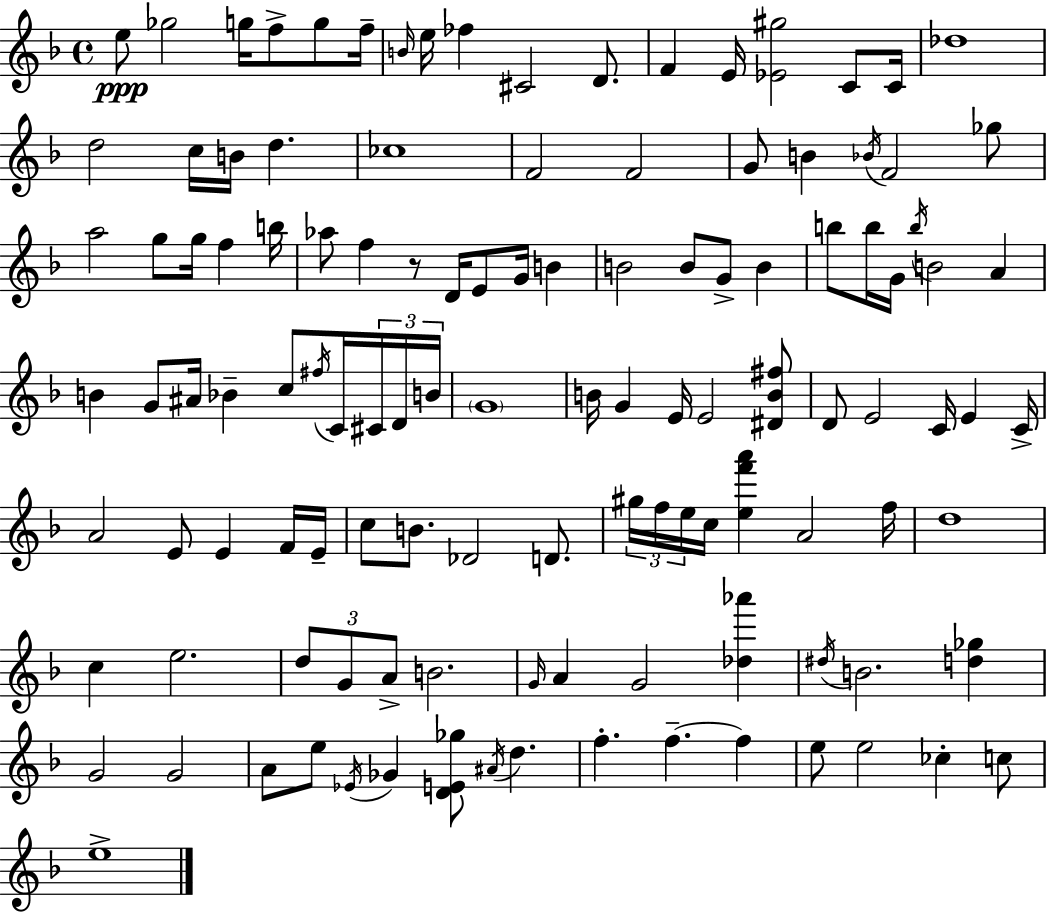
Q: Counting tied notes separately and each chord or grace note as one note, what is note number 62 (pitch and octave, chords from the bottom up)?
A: B4